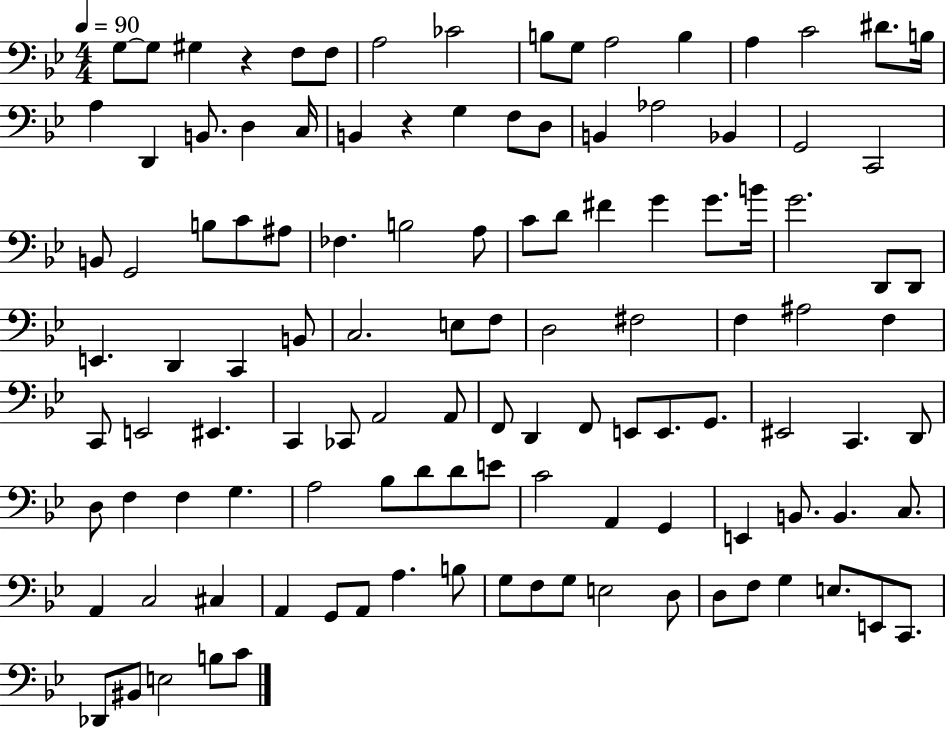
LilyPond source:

{
  \clef bass
  \numericTimeSignature
  \time 4/4
  \key bes \major
  \tempo 4 = 90
  g8~ g8 gis4 r4 f8 f8 | a2 ces'2 | b8 g8 a2 b4 | a4 c'2 dis'8. b16 | \break a4 d,4 b,8. d4 c16 | b,4 r4 g4 f8 d8 | b,4 aes2 bes,4 | g,2 c,2 | \break b,8 g,2 b8 c'8 ais8 | fes4. b2 a8 | c'8 d'8 fis'4 g'4 g'8. b'16 | g'2. d,8 d,8 | \break e,4. d,4 c,4 b,8 | c2. e8 f8 | d2 fis2 | f4 ais2 f4 | \break c,8 e,2 eis,4. | c,4 ces,8 a,2 a,8 | f,8 d,4 f,8 e,8 e,8. g,8. | eis,2 c,4. d,8 | \break d8 f4 f4 g4. | a2 bes8 d'8 d'8 e'8 | c'2 a,4 g,4 | e,4 b,8. b,4. c8. | \break a,4 c2 cis4 | a,4 g,8 a,8 a4. b8 | g8 f8 g8 e2 d8 | d8 f8 g4 e8. e,8 c,8. | \break des,8 bis,8 e2 b8 c'8 | \bar "|."
}